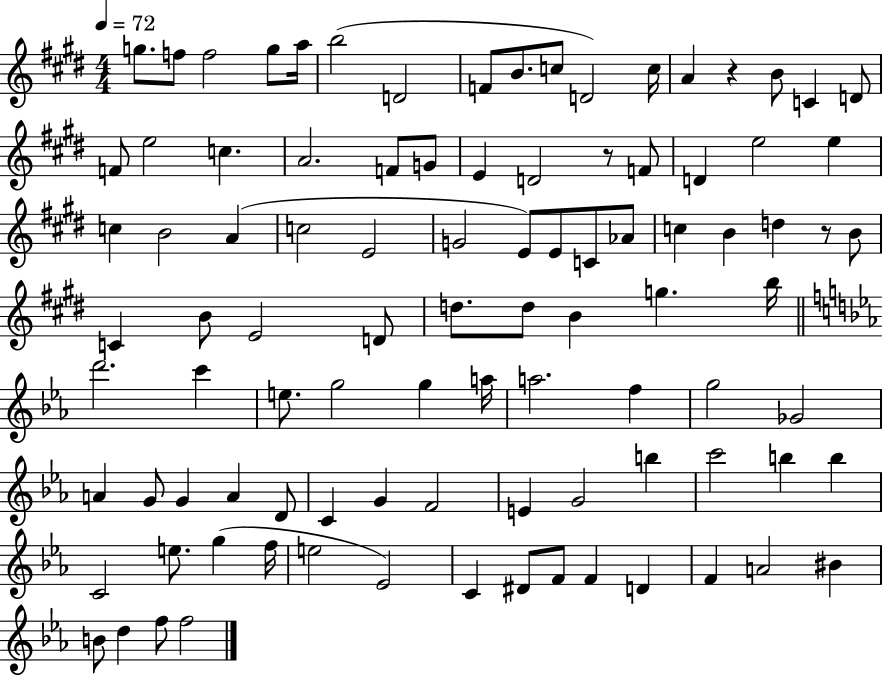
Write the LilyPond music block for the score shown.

{
  \clef treble
  \numericTimeSignature
  \time 4/4
  \key e \major
  \tempo 4 = 72
  g''8. f''8 f''2 g''8 a''16 | b''2( d'2 | f'8 b'8. c''8 d'2) c''16 | a'4 r4 b'8 c'4 d'8 | \break f'8 e''2 c''4. | a'2. f'8 g'8 | e'4 d'2 r8 f'8 | d'4 e''2 e''4 | \break c''4 b'2 a'4( | c''2 e'2 | g'2 e'8) e'8 c'8 aes'8 | c''4 b'4 d''4 r8 b'8 | \break c'4 b'8 e'2 d'8 | d''8. d''8 b'4 g''4. b''16 | \bar "||" \break \key c \minor d'''2. c'''4 | e''8. g''2 g''4 a''16 | a''2. f''4 | g''2 ges'2 | \break a'4 g'8 g'4 a'4 d'8 | c'4 g'4 f'2 | e'4 g'2 b''4 | c'''2 b''4 b''4 | \break c'2 e''8. g''4( f''16 | e''2 ees'2) | c'4 dis'8 f'8 f'4 d'4 | f'4 a'2 bis'4 | \break b'8 d''4 f''8 f''2 | \bar "|."
}